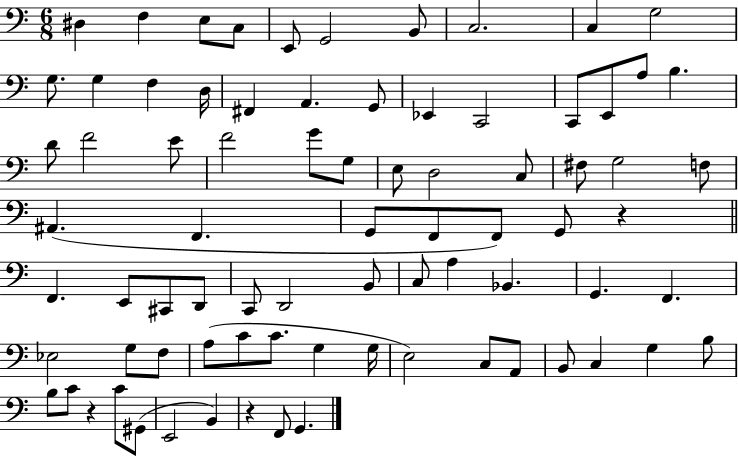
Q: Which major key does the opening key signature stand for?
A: C major